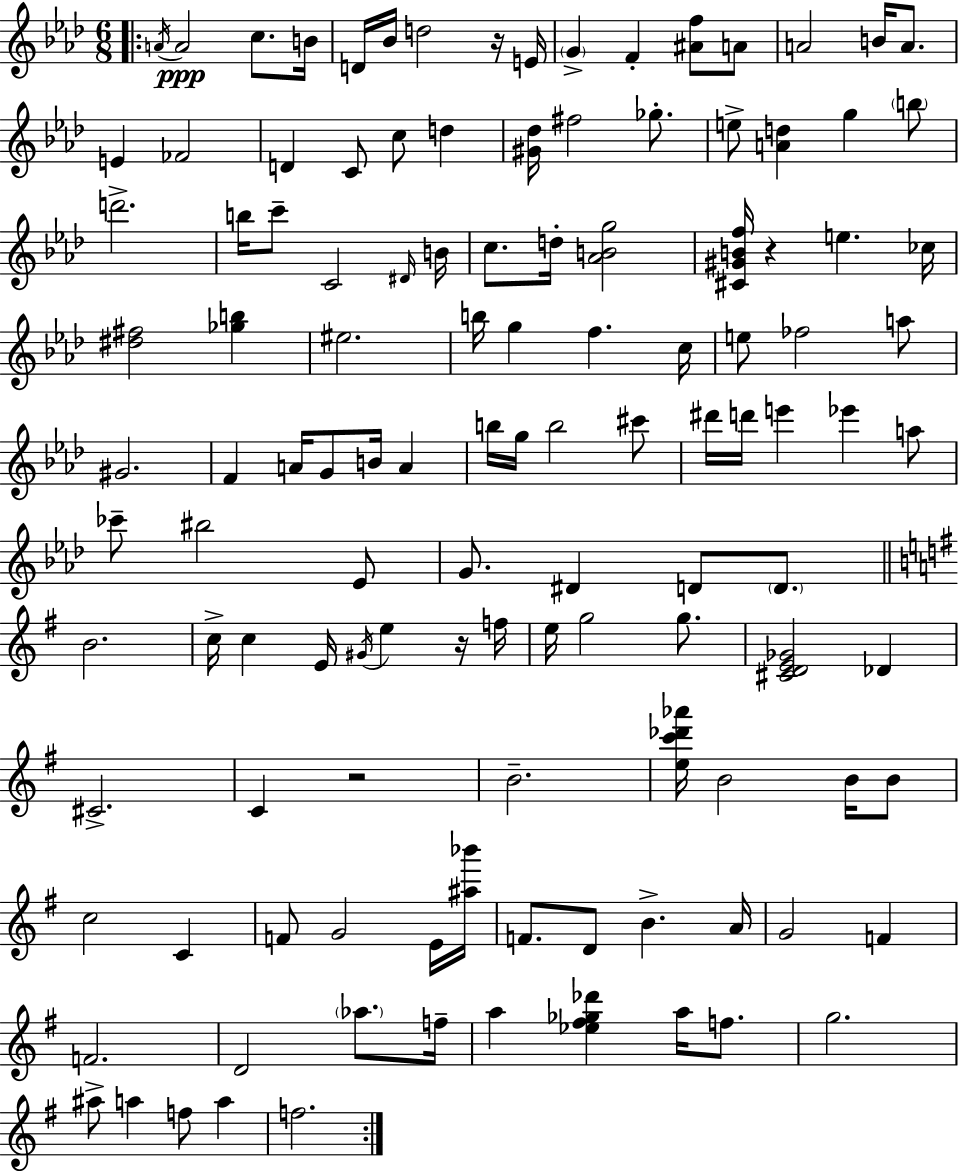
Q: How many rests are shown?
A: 4